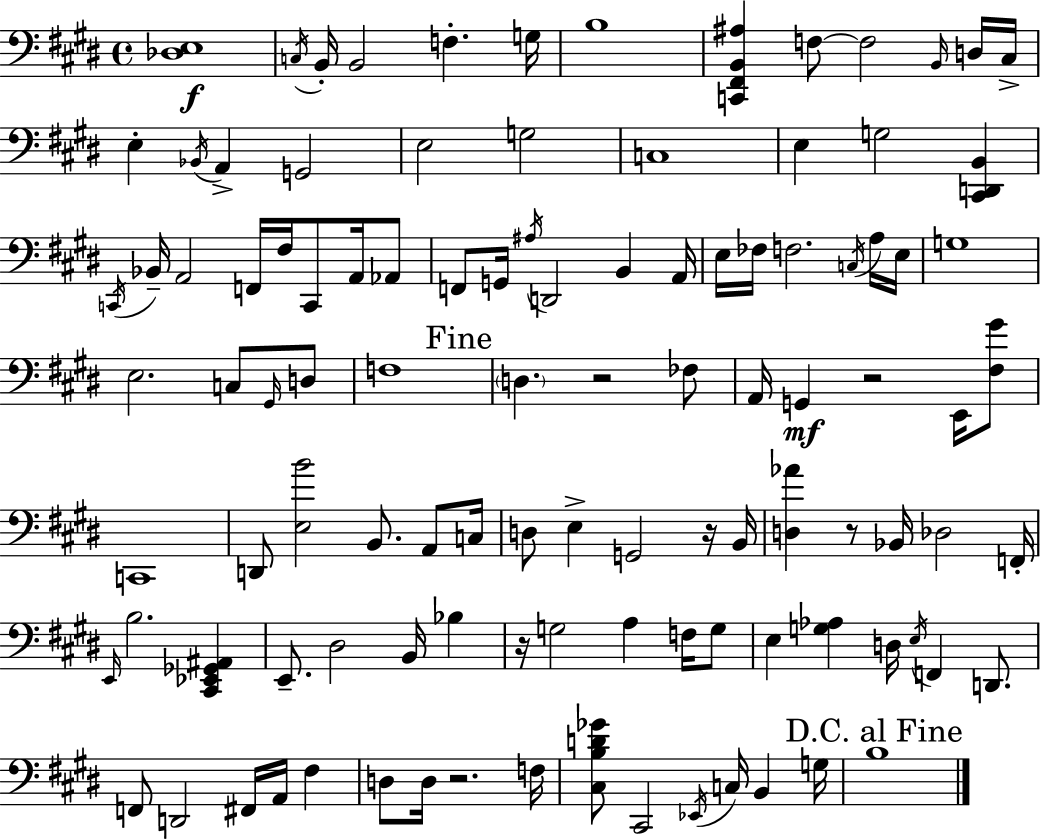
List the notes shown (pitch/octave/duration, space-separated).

[Db3,E3]/w {C3/s} B2/s B2/h F3/q. G3/s B3/w [C2,F#2,B2,A#3]/q F3/e F3/h {B2/s} D3/s C#3/s E3/q {Bb2/s} A2/q G2/h E3/h G3/h C3/w E3/q G3/h [C#2,D2,B2]/q {C2/s} Bb2/s A2/h F2/s F#3/s C2/e A2/s Ab2/e F2/e G2/s {A#3/s} D2/h B2/q A2/s E3/s Fb3/s F3/h. {C3/s} A3/s E3/s G3/w E3/h. C3/e {G#2/s} D3/e F3/w D3/q. R/h Fb3/e A2/s G2/q R/h E2/s [F#3,G#4]/e C2/w D2/e [E3,B4]/h B2/e. A2/e C3/s D3/e E3/q G2/h R/s B2/s [D3,Ab4]/q R/e Bb2/s Db3/h F2/s {E2/s} B3/h. [C#2,Eb2,Gb2,A#2]/q E2/e. D#3/h B2/s Bb3/q R/s G3/h A3/q F3/s G3/e E3/q [G3,Ab3]/q D3/s {E3/s} F2/q D2/e. F2/e D2/h F#2/s A2/s F#3/q D3/e D3/s R/h. F3/s [C#3,B3,D4,Gb4]/e C#2/h {Eb2/s} C3/s B2/q G3/s B3/w